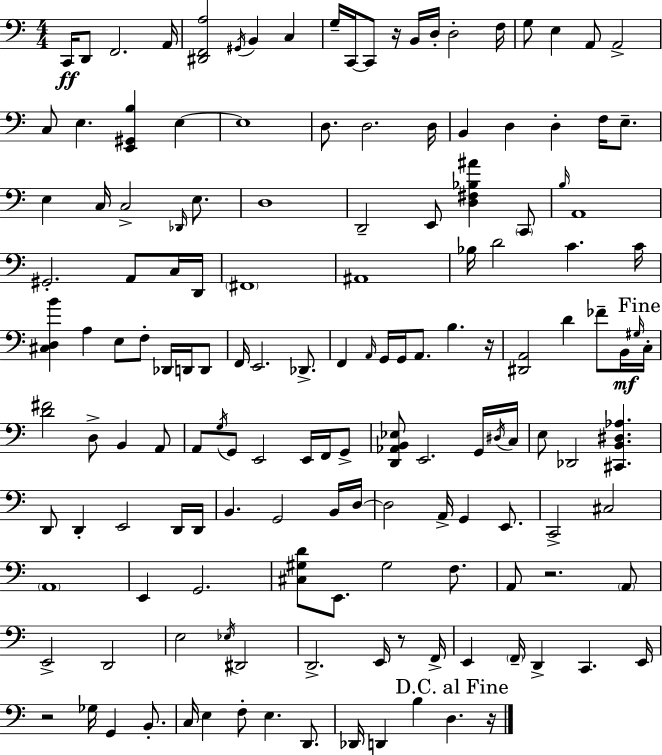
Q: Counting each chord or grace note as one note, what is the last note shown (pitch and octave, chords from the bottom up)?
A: D3